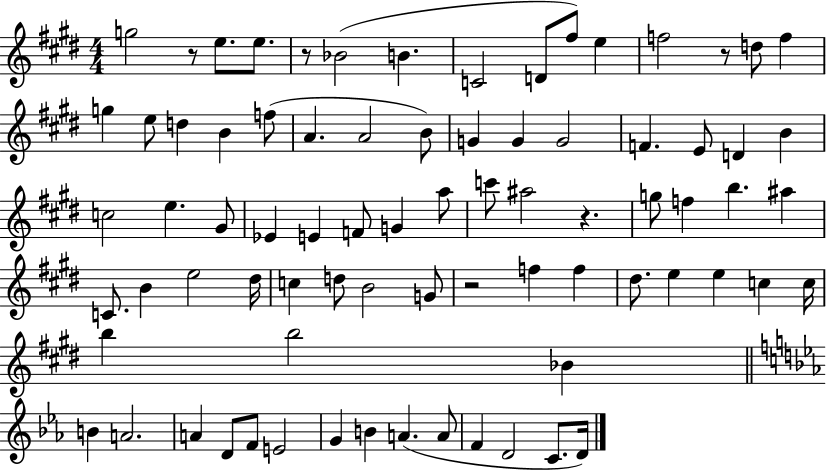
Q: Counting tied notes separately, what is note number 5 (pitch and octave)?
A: B4